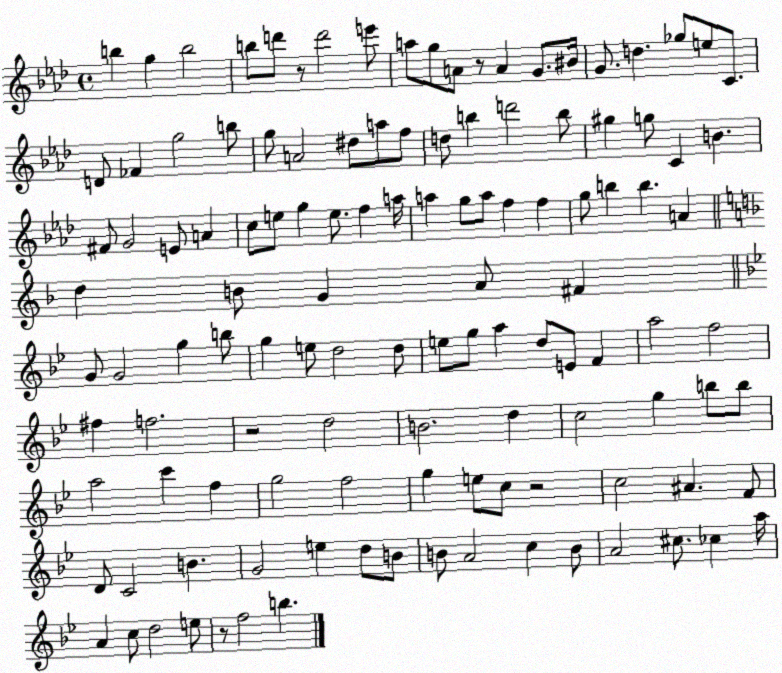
X:1
T:
M:C
L:1/8
K:Ab
=b2 g2 =b4 | =b =d' z =d'4 =e' | =a g =A z =A2 G3/2 ^B/2 | G3/2 =d3 _g =e C3/2 |
=D _F2 g4 =b | g =A4 ^d =a f | =d =b2 =d'4 =b | ^g2 =g C2 =B3 |
^F G4 =E =A2 | c =e g2 =e3/2 f2 =a/2 | =a2 g =a f2 f2 | g =b2 =b3 =A2 ||
K:F
d2 =B G2 A ^F2 ||
K:Bb
G G4 g2 =b | g2 =e d4 d | =e g a2 d =E F2 | a4 f4 |
^f2 =f6 | z4 d4 | =B6 d2 | c4 g2 =b =b |
a4 c'2 f2 | g4 f4 | g2 =e c z4 | c4 ^A3 F |
D C4 =B3 | G4 =e2 d =B | =B A4 c2 =B | A4 ^c3/2 _c2 a/2 |
A2 c d4 =e | z f4 =b3 |]